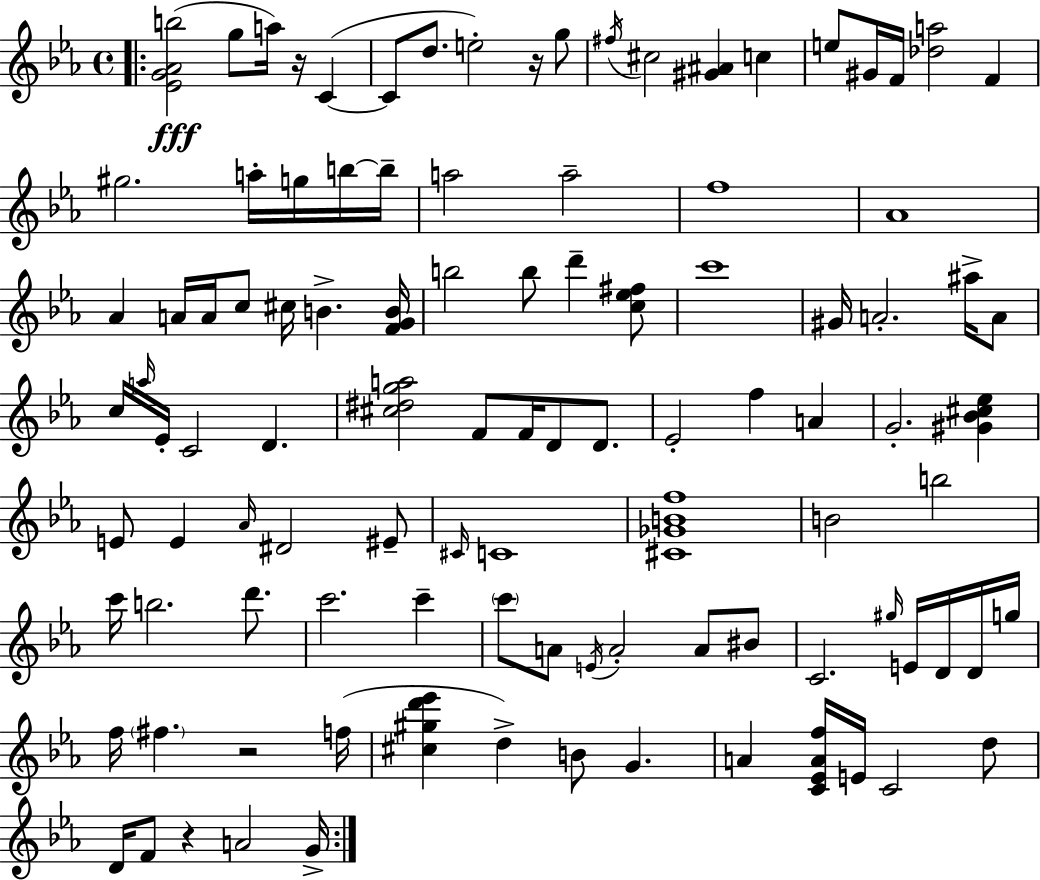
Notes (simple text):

[Eb4,G4,Ab4,B5]/h G5/e A5/s R/s C4/q C4/e D5/e. E5/h R/s G5/e {F#5/s} C#5/h [G#4,A#4]/q C5/q E5/e G#4/s F4/s [Db5,A5]/h F4/q G#5/h. A5/s G5/s B5/s B5/s A5/h A5/h F5/w Ab4/w Ab4/q A4/s A4/s C5/e C#5/s B4/q. [F4,G4,B4]/s B5/h B5/e D6/q [C5,Eb5,F#5]/e C6/w G#4/s A4/h. A#5/s A4/e C5/s {A5/s} Eb4/s C4/h D4/q. [C#5,D#5,G5,A5]/h F4/e F4/s D4/e D4/e. Eb4/h F5/q A4/q G4/h. [G#4,Bb4,C#5,Eb5]/q E4/e E4/q {Ab4/s} D#4/h E#4/e {C#4/s} C4/w [C#4,Gb4,B4,F5]/w B4/h B5/h C6/s B5/h. D6/e. C6/h. C6/q C6/e A4/e {E4/s} A4/h A4/e B#4/e C4/h. {G#5/s} E4/s D4/s D4/s G5/s F5/s F#5/q. R/h F5/s [C#5,G#5,D6,Eb6]/q D5/q B4/e G4/q. A4/q [C4,Eb4,A4,F5]/s E4/s C4/h D5/e D4/s F4/e R/q A4/h G4/s